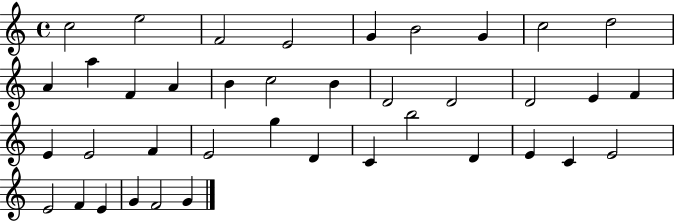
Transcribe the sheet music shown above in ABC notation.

X:1
T:
M:C
L:1/8
K:C
c4 e4 | F4 E4 | G2 B4 G2 | c4 d4 |
A2 a2 F2 A2 | B2 c4 B2 | D4 D4 | D4 E2 F2 |
E2 E4 F2 | E4 g2 D2 | C2 b4 D2 | E2 C2 E4 |
E4 F2 E2 | G2 F4 G2 |]